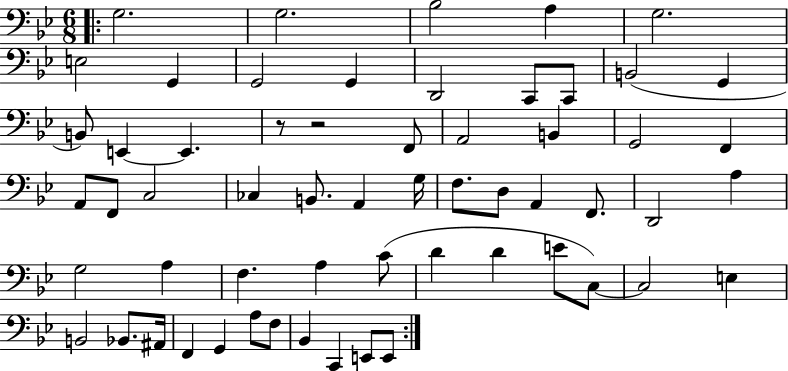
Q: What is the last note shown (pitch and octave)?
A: E2